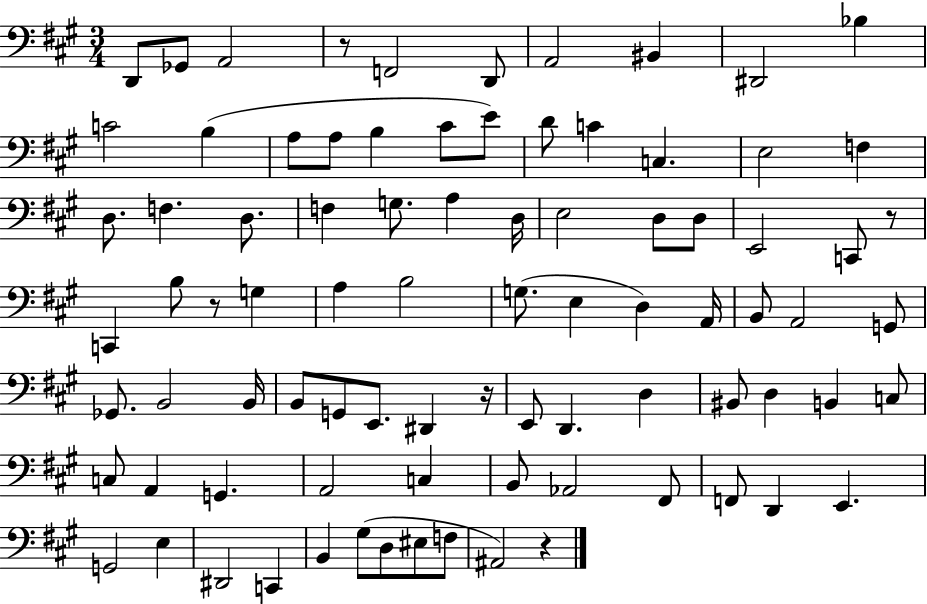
D2/e Gb2/e A2/h R/e F2/h D2/e A2/h B#2/q D#2/h Bb3/q C4/h B3/q A3/e A3/e B3/q C#4/e E4/e D4/e C4/q C3/q. E3/h F3/q D3/e. F3/q. D3/e. F3/q G3/e. A3/q D3/s E3/h D3/e D3/e E2/h C2/e R/e C2/q B3/e R/e G3/q A3/q B3/h G3/e. E3/q D3/q A2/s B2/e A2/h G2/e Gb2/e. B2/h B2/s B2/e G2/e E2/e. D#2/q R/s E2/e D2/q. D3/q B#2/e D3/q B2/q C3/e C3/e A2/q G2/q. A2/h C3/q B2/e Ab2/h F#2/e F2/e D2/q E2/q. G2/h E3/q D#2/h C2/q B2/q G#3/e D3/e E#3/e F3/e A#2/h R/q